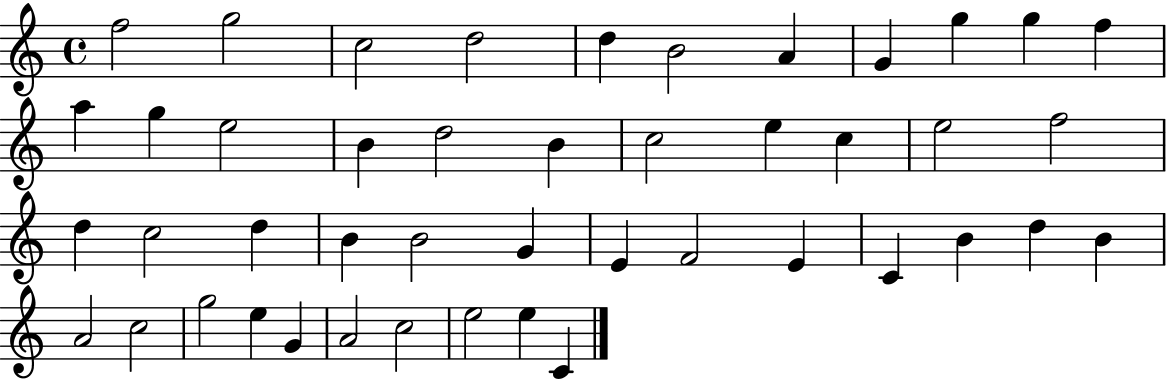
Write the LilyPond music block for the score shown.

{
  \clef treble
  \time 4/4
  \defaultTimeSignature
  \key c \major
  f''2 g''2 | c''2 d''2 | d''4 b'2 a'4 | g'4 g''4 g''4 f''4 | \break a''4 g''4 e''2 | b'4 d''2 b'4 | c''2 e''4 c''4 | e''2 f''2 | \break d''4 c''2 d''4 | b'4 b'2 g'4 | e'4 f'2 e'4 | c'4 b'4 d''4 b'4 | \break a'2 c''2 | g''2 e''4 g'4 | a'2 c''2 | e''2 e''4 c'4 | \break \bar "|."
}